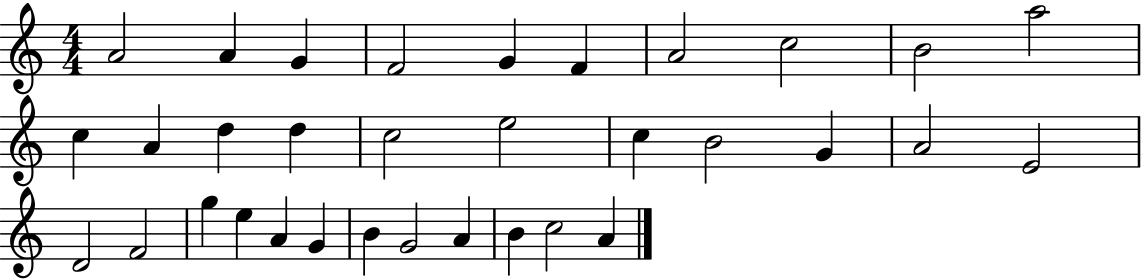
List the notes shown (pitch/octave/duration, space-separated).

A4/h A4/q G4/q F4/h G4/q F4/q A4/h C5/h B4/h A5/h C5/q A4/q D5/q D5/q C5/h E5/h C5/q B4/h G4/q A4/h E4/h D4/h F4/h G5/q E5/q A4/q G4/q B4/q G4/h A4/q B4/q C5/h A4/q